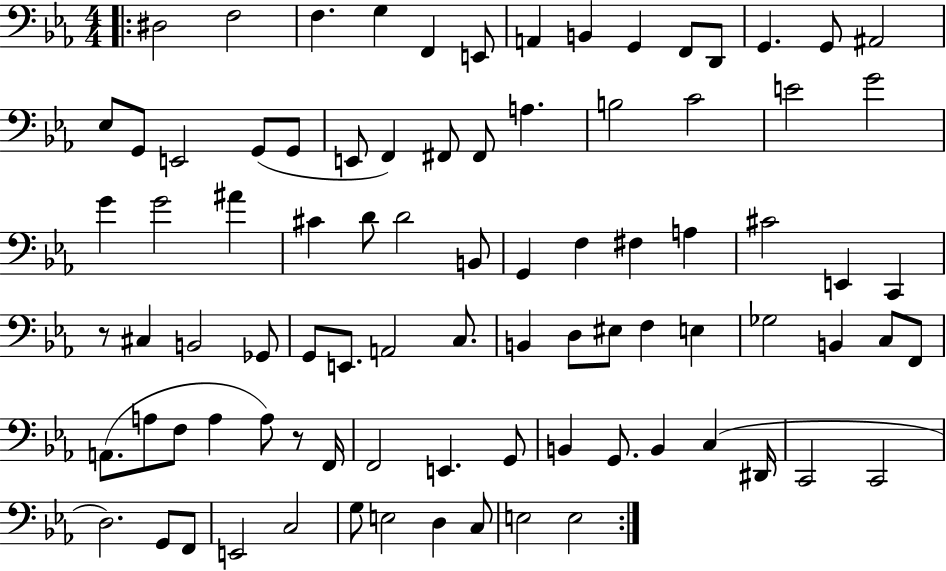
D#3/h F3/h F3/q. G3/q F2/q E2/e A2/q B2/q G2/q F2/e D2/e G2/q. G2/e A#2/h Eb3/e G2/e E2/h G2/e G2/e E2/e F2/q F#2/e F#2/e A3/q. B3/h C4/h E4/h G4/h G4/q G4/h A#4/q C#4/q D4/e D4/h B2/e G2/q F3/q F#3/q A3/q C#4/h E2/q C2/q R/e C#3/q B2/h Gb2/e G2/e E2/e. A2/h C3/e. B2/q D3/e E#3/e F3/q E3/q Gb3/h B2/q C3/e F2/e A2/e. A3/e F3/e A3/q A3/e R/e F2/s F2/h E2/q. G2/e B2/q G2/e. B2/q C3/q D#2/s C2/h C2/h D3/h. G2/e F2/e E2/h C3/h G3/e E3/h D3/q C3/e E3/h E3/h